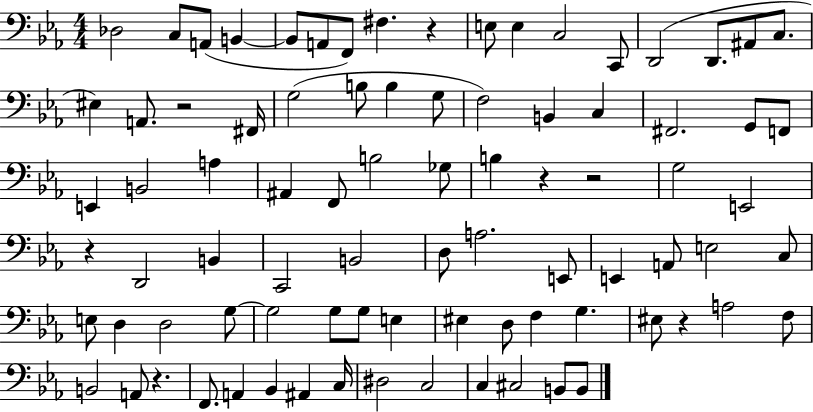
Db3/h C3/e A2/e B2/q B2/e A2/e F2/e F#3/q. R/q E3/e E3/q C3/h C2/e D2/h D2/e. A#2/e C3/e. E#3/q A2/e. R/h F#2/s G3/h B3/e B3/q G3/e F3/h B2/q C3/q F#2/h. G2/e F2/e E2/q B2/h A3/q A#2/q F2/e B3/h Gb3/e B3/q R/q R/h G3/h E2/h R/q D2/h B2/q C2/h B2/h D3/e A3/h. E2/e E2/q A2/e E3/h C3/e E3/e D3/q D3/h G3/e G3/h G3/e G3/e E3/q E#3/q D3/e F3/q G3/q. E#3/e R/q A3/h F3/e B2/h A2/e R/q. F2/e. A2/q Bb2/q A#2/q C3/s D#3/h C3/h C3/q C#3/h B2/e B2/e